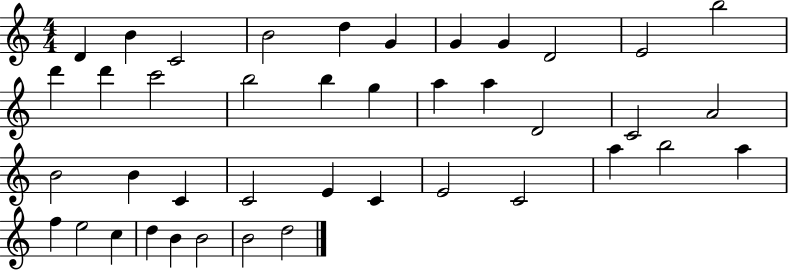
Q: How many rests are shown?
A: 0